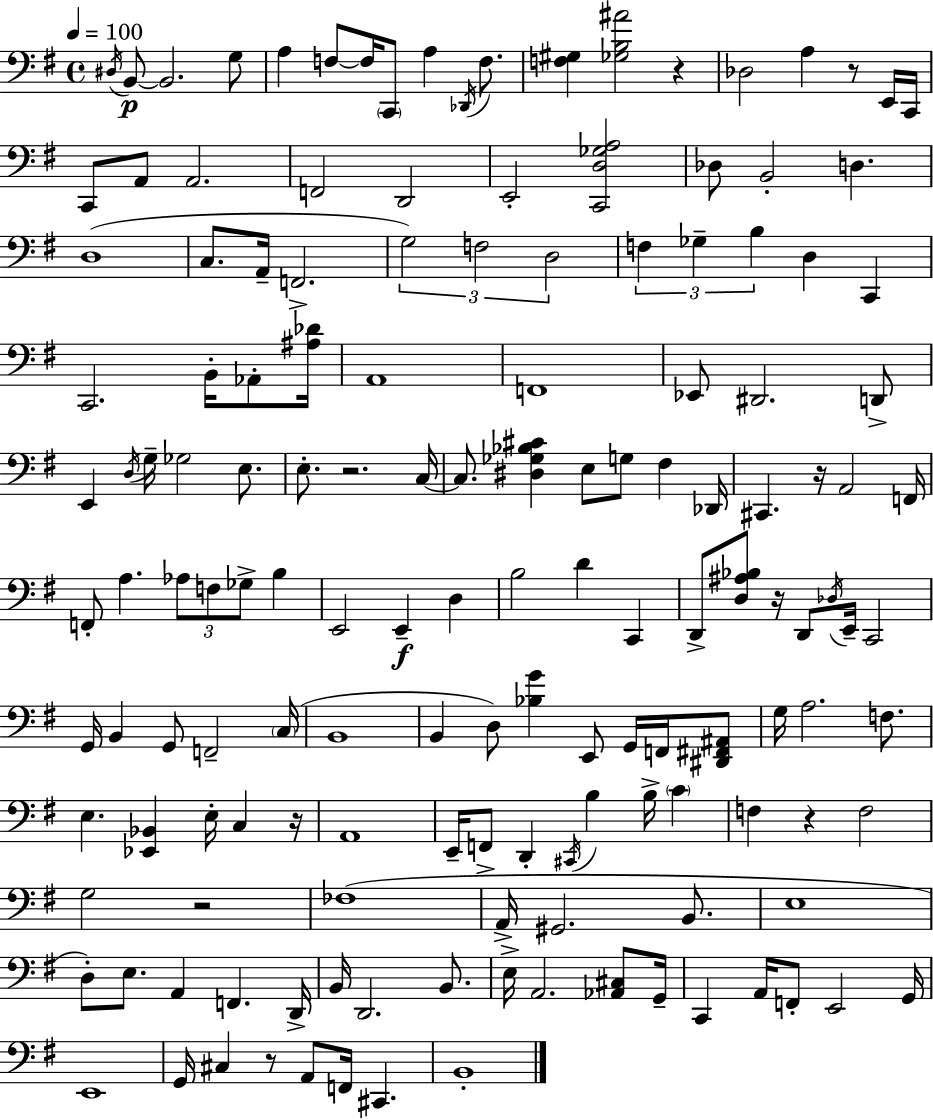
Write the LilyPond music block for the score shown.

{
  \clef bass
  \time 4/4
  \defaultTimeSignature
  \key g \major
  \tempo 4 = 100
  \acciaccatura { dis16 }\p b,8~ b,2. g8 | a4 f8~ f16 \parenthesize c,8 a4 \acciaccatura { des,16 } f8. | <f gis>4 <ges b ais'>2 r4 | des2 a4 r8 e,16 c,16 | \break c,8 a,8 a,2. | f,2 d,2 | e,2-. <c, d ges a>2 | des8 b,2-. d4. | \break d1( | c8. a,16-- f,2.-> | \tuplet 3/2 { g2) f2 d2 } | \tuplet 3/2 { f4 ges4-- b4 } d4 c,4 | \break c,2. b,16-. aes,8-. <ais des'>16 | a,1 | f,1 | ees,8 dis,2. d,8-> | \break e,4 \acciaccatura { d16 } g16-- ges2 e8. | e8.-. r2. c16~ | c8. <dis ges bes cis'>4 e8 g8 fis4 des,16 | cis,4. r16 a,2 f,16 | \break f,8-. a4. \tuplet 3/2 { aes8 f8 ges8-> } b4 | e,2 e,4--\f d4 | b2 d'4 c,4 | d,8-> <d ais bes>8 r16 d,8 \acciaccatura { des16 } e,16-- c,2 | \break g,16 b,4 g,8 f,2-- \parenthesize c16( | b,1 | b,4 d8) <bes g'>4 e,8 g,16 f,16 <dis, fis, ais,>8 | g16 a2. f8. | \break e4. <ees, bes,>4 e16-. c4 r16 | a,1 | e,16-- f,8-> d,4-. \acciaccatura { cis,16 } b4 b16-> \parenthesize c'4 | f4 r4 f2 | \break g2 r2 | fes1( | a,16-> gis,2. b,8. | e1 | \break d8-.) e8. a,4 f,4. d,16-> | b,16 d,2. b,8. | e16-> a,2. <aes, cis>8 g,16-- | c,4 a,16 f,8-. e,2 g,16 | \break e,1 | g,16 cis4 r8 a,8 f,16 cis,4. | b,1-. | \bar "|."
}